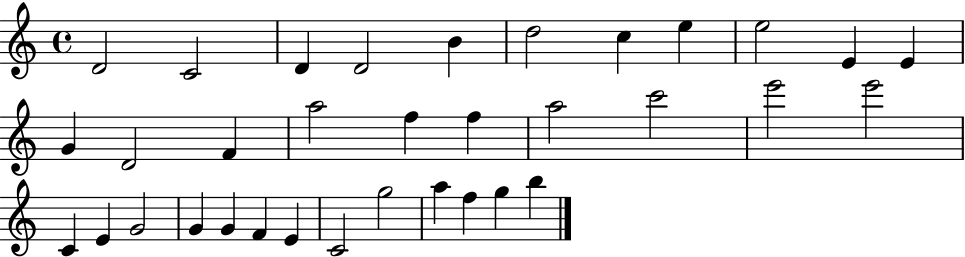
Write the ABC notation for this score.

X:1
T:
M:C
L:1/8
K:C
D4 C4 | D2 D4 B2 | d4 c2 e2 | e4 E2 E2 |
G2 D4 F2 | a4 f2 f2 | a4 c'4 | e'4 e'4 |
C2 E2 G4 | G2 G2 F2 E2 | C4 g4 | a2 f2 g2 b2 |]